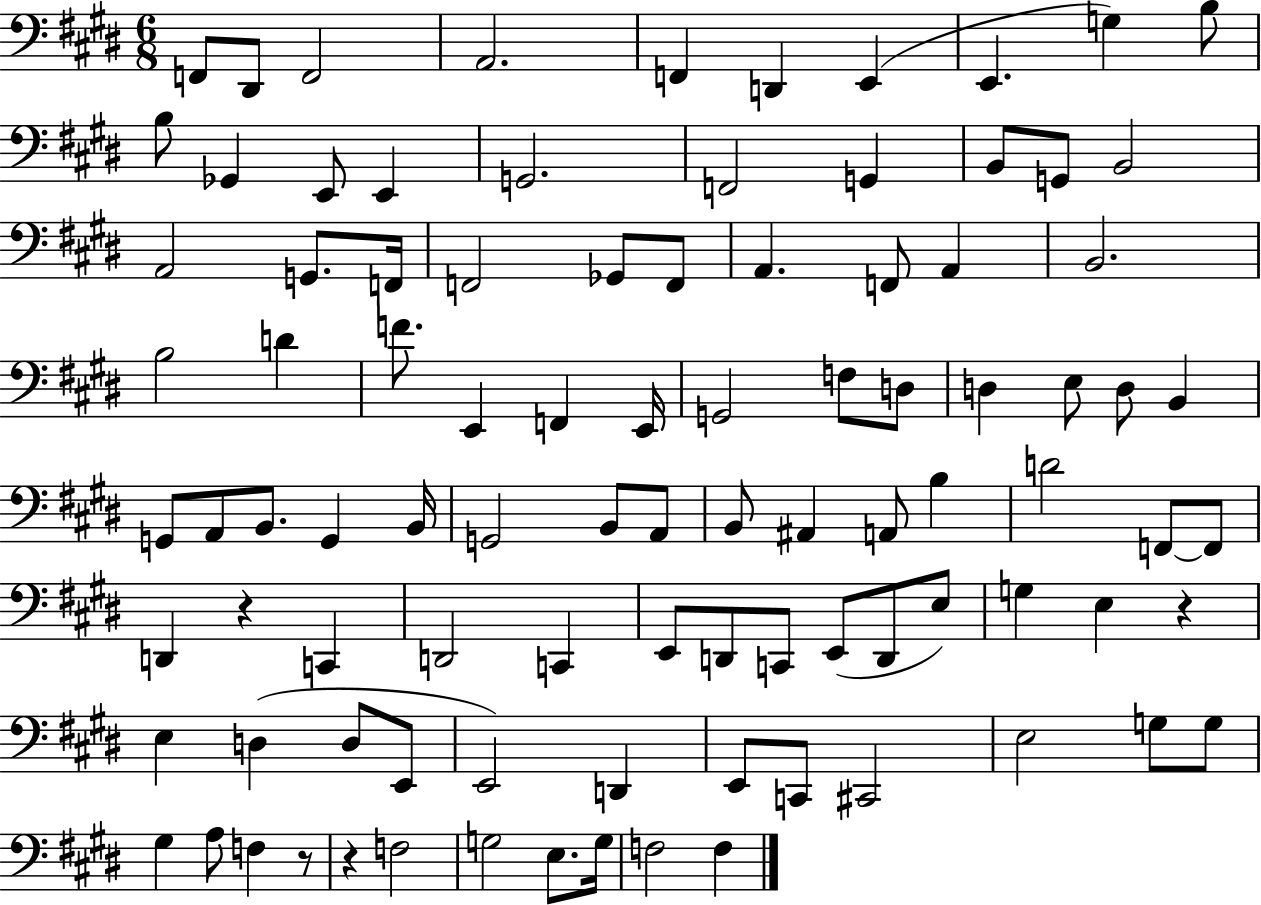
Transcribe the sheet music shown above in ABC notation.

X:1
T:
M:6/8
L:1/8
K:E clef=bass
=F,, D,, =F,,4 | A,,6 | =F,,2 =D,,2 (E,,2 | E,,3 =G,2) B, |
B, _G,,2 E,, E,,2 | =G,,6 | =F,,4 =G,,2 | B,, =G,, B,,4 |
A,,4 =G,,3/2 =F,,/2 | =F,,4 _G,, =F,, | A,,3 =F,, A,,2 | B,,6 |
B,4 =D2 | =F3/2 E,,2 =F,,2 E,,/2 | =G,,4 =F, =D, | =D,2 E, =D, B,,2 |
=G,, A,, B,,3/2 =G,,2 B,,/2 | =G,,4 B,, A,, | B,, ^A,,2 =A,, B,2 | =D4 =F,,- =F,, |
=D,,2 z2 =C,,2 | =D,,4 =C,,2 | E,, =D,, =C,, (E,, =D,, E,) | =G,2 E,2 z2 |
E,2 (=D,2 =D, E,, | E,,4) =D,,2 | E,, =C,, ^C,,4 | E,4 =G, =G, |
G,2 A, =F,2 z | z2 =F,4 | =G,4 E,3/2 =G,/2 | =F,4 =F,2 |]